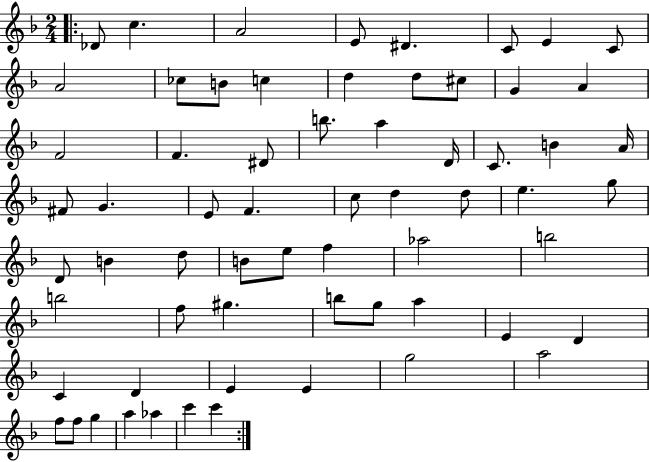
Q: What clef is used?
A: treble